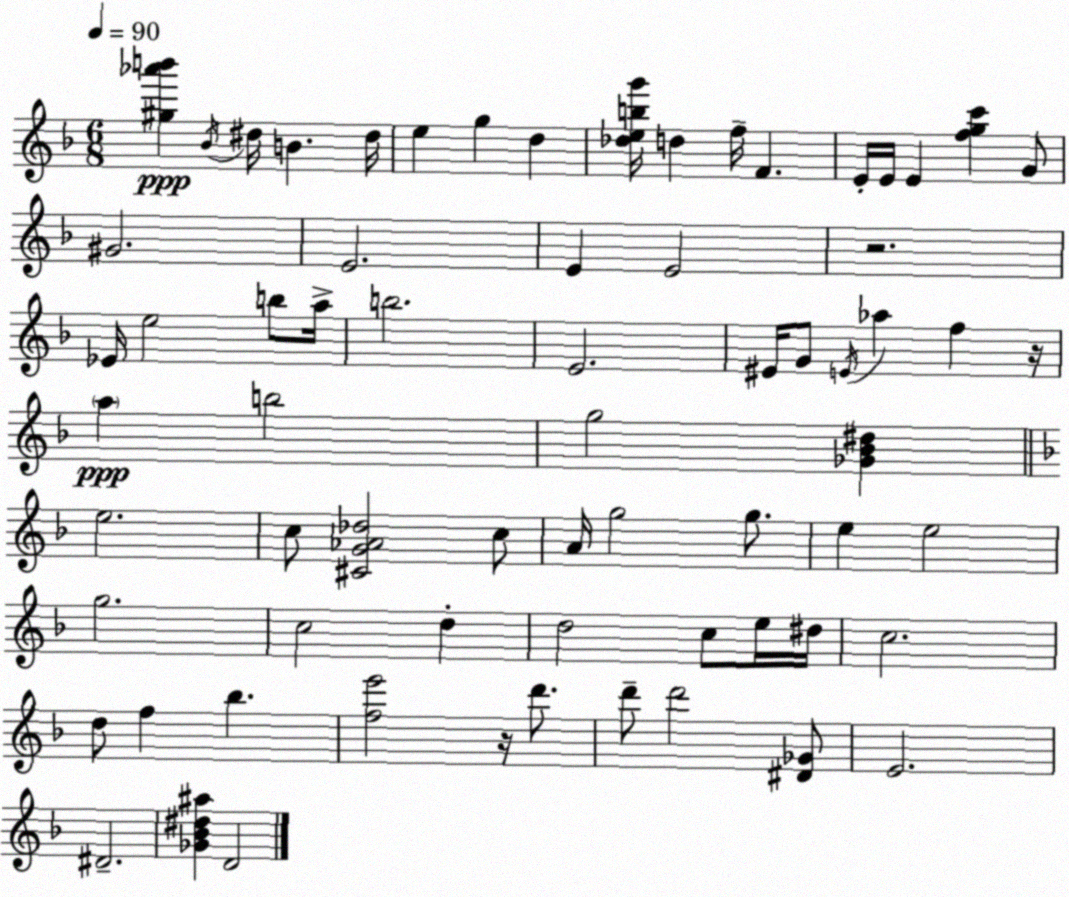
X:1
T:
M:6/8
L:1/8
Q:1/4=90
K:Dm
!ppp![^g_a'=b']2 {/_B/2} ^d/2 =B3 ^d/2 | e2 g2 d2 | [_de=bg']/2 =d2 !tenuto!f/2 F3 | .E/2 E/2 E2 [fgc']2 G |
^G6 | E6 | E2 E4 | z6 |
_E/2 =e4 =b !accent!a/2 | =b6 | E6 | ^E/2 G {/=E/2} _a2 f2 z/2 |
!ppp!a2 =b4 | g4 [_GB^d]2 ||
K:Dm
e6 | c [^CG_A_d]4 =c | A/2 g4 g3/2 | e2 e4 |
g6 | c4 .d2 | d4 c e/2 ^d/2 | c6 |
d f2 b3 | [fe']4 z/2 d'3/2 | !tenuto!d' d'4 [^D_G] | E6 |
!tenuto!^D6 | [_GB^d^a]2 =D4 |]